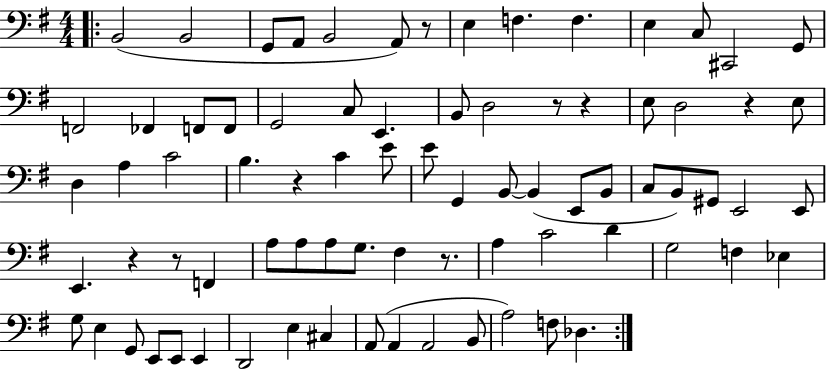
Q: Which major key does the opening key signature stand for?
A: G major